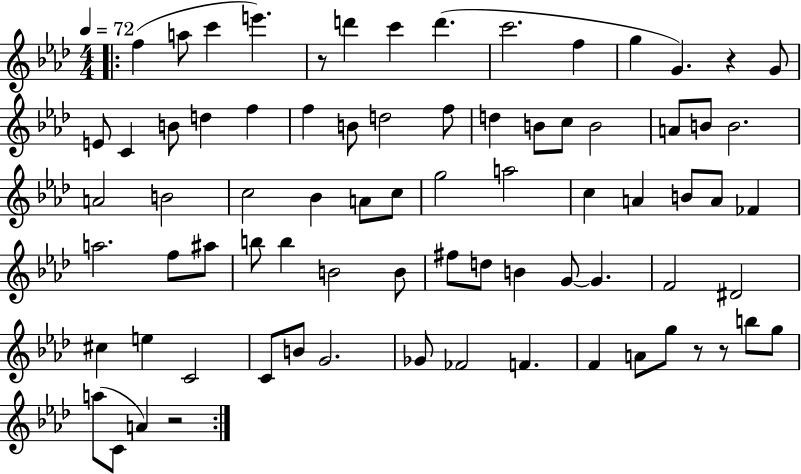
F5/q A5/e C6/q E6/q. R/e D6/q C6/q D6/q. C6/h. F5/q G5/q G4/q. R/q G4/e E4/e C4/q B4/e D5/q F5/q F5/q B4/e D5/h F5/e D5/q B4/e C5/e B4/h A4/e B4/e B4/h. A4/h B4/h C5/h Bb4/q A4/e C5/e G5/h A5/h C5/q A4/q B4/e A4/e Fb4/q A5/h. F5/e A#5/e B5/e B5/q B4/h B4/e F#5/e D5/e B4/q G4/e G4/q. F4/h D#4/h C#5/q E5/q C4/h C4/e B4/e G4/h. Gb4/e Fb4/h F4/q. F4/q A4/e G5/e R/e R/e B5/e G5/e A5/e C4/e A4/q R/h